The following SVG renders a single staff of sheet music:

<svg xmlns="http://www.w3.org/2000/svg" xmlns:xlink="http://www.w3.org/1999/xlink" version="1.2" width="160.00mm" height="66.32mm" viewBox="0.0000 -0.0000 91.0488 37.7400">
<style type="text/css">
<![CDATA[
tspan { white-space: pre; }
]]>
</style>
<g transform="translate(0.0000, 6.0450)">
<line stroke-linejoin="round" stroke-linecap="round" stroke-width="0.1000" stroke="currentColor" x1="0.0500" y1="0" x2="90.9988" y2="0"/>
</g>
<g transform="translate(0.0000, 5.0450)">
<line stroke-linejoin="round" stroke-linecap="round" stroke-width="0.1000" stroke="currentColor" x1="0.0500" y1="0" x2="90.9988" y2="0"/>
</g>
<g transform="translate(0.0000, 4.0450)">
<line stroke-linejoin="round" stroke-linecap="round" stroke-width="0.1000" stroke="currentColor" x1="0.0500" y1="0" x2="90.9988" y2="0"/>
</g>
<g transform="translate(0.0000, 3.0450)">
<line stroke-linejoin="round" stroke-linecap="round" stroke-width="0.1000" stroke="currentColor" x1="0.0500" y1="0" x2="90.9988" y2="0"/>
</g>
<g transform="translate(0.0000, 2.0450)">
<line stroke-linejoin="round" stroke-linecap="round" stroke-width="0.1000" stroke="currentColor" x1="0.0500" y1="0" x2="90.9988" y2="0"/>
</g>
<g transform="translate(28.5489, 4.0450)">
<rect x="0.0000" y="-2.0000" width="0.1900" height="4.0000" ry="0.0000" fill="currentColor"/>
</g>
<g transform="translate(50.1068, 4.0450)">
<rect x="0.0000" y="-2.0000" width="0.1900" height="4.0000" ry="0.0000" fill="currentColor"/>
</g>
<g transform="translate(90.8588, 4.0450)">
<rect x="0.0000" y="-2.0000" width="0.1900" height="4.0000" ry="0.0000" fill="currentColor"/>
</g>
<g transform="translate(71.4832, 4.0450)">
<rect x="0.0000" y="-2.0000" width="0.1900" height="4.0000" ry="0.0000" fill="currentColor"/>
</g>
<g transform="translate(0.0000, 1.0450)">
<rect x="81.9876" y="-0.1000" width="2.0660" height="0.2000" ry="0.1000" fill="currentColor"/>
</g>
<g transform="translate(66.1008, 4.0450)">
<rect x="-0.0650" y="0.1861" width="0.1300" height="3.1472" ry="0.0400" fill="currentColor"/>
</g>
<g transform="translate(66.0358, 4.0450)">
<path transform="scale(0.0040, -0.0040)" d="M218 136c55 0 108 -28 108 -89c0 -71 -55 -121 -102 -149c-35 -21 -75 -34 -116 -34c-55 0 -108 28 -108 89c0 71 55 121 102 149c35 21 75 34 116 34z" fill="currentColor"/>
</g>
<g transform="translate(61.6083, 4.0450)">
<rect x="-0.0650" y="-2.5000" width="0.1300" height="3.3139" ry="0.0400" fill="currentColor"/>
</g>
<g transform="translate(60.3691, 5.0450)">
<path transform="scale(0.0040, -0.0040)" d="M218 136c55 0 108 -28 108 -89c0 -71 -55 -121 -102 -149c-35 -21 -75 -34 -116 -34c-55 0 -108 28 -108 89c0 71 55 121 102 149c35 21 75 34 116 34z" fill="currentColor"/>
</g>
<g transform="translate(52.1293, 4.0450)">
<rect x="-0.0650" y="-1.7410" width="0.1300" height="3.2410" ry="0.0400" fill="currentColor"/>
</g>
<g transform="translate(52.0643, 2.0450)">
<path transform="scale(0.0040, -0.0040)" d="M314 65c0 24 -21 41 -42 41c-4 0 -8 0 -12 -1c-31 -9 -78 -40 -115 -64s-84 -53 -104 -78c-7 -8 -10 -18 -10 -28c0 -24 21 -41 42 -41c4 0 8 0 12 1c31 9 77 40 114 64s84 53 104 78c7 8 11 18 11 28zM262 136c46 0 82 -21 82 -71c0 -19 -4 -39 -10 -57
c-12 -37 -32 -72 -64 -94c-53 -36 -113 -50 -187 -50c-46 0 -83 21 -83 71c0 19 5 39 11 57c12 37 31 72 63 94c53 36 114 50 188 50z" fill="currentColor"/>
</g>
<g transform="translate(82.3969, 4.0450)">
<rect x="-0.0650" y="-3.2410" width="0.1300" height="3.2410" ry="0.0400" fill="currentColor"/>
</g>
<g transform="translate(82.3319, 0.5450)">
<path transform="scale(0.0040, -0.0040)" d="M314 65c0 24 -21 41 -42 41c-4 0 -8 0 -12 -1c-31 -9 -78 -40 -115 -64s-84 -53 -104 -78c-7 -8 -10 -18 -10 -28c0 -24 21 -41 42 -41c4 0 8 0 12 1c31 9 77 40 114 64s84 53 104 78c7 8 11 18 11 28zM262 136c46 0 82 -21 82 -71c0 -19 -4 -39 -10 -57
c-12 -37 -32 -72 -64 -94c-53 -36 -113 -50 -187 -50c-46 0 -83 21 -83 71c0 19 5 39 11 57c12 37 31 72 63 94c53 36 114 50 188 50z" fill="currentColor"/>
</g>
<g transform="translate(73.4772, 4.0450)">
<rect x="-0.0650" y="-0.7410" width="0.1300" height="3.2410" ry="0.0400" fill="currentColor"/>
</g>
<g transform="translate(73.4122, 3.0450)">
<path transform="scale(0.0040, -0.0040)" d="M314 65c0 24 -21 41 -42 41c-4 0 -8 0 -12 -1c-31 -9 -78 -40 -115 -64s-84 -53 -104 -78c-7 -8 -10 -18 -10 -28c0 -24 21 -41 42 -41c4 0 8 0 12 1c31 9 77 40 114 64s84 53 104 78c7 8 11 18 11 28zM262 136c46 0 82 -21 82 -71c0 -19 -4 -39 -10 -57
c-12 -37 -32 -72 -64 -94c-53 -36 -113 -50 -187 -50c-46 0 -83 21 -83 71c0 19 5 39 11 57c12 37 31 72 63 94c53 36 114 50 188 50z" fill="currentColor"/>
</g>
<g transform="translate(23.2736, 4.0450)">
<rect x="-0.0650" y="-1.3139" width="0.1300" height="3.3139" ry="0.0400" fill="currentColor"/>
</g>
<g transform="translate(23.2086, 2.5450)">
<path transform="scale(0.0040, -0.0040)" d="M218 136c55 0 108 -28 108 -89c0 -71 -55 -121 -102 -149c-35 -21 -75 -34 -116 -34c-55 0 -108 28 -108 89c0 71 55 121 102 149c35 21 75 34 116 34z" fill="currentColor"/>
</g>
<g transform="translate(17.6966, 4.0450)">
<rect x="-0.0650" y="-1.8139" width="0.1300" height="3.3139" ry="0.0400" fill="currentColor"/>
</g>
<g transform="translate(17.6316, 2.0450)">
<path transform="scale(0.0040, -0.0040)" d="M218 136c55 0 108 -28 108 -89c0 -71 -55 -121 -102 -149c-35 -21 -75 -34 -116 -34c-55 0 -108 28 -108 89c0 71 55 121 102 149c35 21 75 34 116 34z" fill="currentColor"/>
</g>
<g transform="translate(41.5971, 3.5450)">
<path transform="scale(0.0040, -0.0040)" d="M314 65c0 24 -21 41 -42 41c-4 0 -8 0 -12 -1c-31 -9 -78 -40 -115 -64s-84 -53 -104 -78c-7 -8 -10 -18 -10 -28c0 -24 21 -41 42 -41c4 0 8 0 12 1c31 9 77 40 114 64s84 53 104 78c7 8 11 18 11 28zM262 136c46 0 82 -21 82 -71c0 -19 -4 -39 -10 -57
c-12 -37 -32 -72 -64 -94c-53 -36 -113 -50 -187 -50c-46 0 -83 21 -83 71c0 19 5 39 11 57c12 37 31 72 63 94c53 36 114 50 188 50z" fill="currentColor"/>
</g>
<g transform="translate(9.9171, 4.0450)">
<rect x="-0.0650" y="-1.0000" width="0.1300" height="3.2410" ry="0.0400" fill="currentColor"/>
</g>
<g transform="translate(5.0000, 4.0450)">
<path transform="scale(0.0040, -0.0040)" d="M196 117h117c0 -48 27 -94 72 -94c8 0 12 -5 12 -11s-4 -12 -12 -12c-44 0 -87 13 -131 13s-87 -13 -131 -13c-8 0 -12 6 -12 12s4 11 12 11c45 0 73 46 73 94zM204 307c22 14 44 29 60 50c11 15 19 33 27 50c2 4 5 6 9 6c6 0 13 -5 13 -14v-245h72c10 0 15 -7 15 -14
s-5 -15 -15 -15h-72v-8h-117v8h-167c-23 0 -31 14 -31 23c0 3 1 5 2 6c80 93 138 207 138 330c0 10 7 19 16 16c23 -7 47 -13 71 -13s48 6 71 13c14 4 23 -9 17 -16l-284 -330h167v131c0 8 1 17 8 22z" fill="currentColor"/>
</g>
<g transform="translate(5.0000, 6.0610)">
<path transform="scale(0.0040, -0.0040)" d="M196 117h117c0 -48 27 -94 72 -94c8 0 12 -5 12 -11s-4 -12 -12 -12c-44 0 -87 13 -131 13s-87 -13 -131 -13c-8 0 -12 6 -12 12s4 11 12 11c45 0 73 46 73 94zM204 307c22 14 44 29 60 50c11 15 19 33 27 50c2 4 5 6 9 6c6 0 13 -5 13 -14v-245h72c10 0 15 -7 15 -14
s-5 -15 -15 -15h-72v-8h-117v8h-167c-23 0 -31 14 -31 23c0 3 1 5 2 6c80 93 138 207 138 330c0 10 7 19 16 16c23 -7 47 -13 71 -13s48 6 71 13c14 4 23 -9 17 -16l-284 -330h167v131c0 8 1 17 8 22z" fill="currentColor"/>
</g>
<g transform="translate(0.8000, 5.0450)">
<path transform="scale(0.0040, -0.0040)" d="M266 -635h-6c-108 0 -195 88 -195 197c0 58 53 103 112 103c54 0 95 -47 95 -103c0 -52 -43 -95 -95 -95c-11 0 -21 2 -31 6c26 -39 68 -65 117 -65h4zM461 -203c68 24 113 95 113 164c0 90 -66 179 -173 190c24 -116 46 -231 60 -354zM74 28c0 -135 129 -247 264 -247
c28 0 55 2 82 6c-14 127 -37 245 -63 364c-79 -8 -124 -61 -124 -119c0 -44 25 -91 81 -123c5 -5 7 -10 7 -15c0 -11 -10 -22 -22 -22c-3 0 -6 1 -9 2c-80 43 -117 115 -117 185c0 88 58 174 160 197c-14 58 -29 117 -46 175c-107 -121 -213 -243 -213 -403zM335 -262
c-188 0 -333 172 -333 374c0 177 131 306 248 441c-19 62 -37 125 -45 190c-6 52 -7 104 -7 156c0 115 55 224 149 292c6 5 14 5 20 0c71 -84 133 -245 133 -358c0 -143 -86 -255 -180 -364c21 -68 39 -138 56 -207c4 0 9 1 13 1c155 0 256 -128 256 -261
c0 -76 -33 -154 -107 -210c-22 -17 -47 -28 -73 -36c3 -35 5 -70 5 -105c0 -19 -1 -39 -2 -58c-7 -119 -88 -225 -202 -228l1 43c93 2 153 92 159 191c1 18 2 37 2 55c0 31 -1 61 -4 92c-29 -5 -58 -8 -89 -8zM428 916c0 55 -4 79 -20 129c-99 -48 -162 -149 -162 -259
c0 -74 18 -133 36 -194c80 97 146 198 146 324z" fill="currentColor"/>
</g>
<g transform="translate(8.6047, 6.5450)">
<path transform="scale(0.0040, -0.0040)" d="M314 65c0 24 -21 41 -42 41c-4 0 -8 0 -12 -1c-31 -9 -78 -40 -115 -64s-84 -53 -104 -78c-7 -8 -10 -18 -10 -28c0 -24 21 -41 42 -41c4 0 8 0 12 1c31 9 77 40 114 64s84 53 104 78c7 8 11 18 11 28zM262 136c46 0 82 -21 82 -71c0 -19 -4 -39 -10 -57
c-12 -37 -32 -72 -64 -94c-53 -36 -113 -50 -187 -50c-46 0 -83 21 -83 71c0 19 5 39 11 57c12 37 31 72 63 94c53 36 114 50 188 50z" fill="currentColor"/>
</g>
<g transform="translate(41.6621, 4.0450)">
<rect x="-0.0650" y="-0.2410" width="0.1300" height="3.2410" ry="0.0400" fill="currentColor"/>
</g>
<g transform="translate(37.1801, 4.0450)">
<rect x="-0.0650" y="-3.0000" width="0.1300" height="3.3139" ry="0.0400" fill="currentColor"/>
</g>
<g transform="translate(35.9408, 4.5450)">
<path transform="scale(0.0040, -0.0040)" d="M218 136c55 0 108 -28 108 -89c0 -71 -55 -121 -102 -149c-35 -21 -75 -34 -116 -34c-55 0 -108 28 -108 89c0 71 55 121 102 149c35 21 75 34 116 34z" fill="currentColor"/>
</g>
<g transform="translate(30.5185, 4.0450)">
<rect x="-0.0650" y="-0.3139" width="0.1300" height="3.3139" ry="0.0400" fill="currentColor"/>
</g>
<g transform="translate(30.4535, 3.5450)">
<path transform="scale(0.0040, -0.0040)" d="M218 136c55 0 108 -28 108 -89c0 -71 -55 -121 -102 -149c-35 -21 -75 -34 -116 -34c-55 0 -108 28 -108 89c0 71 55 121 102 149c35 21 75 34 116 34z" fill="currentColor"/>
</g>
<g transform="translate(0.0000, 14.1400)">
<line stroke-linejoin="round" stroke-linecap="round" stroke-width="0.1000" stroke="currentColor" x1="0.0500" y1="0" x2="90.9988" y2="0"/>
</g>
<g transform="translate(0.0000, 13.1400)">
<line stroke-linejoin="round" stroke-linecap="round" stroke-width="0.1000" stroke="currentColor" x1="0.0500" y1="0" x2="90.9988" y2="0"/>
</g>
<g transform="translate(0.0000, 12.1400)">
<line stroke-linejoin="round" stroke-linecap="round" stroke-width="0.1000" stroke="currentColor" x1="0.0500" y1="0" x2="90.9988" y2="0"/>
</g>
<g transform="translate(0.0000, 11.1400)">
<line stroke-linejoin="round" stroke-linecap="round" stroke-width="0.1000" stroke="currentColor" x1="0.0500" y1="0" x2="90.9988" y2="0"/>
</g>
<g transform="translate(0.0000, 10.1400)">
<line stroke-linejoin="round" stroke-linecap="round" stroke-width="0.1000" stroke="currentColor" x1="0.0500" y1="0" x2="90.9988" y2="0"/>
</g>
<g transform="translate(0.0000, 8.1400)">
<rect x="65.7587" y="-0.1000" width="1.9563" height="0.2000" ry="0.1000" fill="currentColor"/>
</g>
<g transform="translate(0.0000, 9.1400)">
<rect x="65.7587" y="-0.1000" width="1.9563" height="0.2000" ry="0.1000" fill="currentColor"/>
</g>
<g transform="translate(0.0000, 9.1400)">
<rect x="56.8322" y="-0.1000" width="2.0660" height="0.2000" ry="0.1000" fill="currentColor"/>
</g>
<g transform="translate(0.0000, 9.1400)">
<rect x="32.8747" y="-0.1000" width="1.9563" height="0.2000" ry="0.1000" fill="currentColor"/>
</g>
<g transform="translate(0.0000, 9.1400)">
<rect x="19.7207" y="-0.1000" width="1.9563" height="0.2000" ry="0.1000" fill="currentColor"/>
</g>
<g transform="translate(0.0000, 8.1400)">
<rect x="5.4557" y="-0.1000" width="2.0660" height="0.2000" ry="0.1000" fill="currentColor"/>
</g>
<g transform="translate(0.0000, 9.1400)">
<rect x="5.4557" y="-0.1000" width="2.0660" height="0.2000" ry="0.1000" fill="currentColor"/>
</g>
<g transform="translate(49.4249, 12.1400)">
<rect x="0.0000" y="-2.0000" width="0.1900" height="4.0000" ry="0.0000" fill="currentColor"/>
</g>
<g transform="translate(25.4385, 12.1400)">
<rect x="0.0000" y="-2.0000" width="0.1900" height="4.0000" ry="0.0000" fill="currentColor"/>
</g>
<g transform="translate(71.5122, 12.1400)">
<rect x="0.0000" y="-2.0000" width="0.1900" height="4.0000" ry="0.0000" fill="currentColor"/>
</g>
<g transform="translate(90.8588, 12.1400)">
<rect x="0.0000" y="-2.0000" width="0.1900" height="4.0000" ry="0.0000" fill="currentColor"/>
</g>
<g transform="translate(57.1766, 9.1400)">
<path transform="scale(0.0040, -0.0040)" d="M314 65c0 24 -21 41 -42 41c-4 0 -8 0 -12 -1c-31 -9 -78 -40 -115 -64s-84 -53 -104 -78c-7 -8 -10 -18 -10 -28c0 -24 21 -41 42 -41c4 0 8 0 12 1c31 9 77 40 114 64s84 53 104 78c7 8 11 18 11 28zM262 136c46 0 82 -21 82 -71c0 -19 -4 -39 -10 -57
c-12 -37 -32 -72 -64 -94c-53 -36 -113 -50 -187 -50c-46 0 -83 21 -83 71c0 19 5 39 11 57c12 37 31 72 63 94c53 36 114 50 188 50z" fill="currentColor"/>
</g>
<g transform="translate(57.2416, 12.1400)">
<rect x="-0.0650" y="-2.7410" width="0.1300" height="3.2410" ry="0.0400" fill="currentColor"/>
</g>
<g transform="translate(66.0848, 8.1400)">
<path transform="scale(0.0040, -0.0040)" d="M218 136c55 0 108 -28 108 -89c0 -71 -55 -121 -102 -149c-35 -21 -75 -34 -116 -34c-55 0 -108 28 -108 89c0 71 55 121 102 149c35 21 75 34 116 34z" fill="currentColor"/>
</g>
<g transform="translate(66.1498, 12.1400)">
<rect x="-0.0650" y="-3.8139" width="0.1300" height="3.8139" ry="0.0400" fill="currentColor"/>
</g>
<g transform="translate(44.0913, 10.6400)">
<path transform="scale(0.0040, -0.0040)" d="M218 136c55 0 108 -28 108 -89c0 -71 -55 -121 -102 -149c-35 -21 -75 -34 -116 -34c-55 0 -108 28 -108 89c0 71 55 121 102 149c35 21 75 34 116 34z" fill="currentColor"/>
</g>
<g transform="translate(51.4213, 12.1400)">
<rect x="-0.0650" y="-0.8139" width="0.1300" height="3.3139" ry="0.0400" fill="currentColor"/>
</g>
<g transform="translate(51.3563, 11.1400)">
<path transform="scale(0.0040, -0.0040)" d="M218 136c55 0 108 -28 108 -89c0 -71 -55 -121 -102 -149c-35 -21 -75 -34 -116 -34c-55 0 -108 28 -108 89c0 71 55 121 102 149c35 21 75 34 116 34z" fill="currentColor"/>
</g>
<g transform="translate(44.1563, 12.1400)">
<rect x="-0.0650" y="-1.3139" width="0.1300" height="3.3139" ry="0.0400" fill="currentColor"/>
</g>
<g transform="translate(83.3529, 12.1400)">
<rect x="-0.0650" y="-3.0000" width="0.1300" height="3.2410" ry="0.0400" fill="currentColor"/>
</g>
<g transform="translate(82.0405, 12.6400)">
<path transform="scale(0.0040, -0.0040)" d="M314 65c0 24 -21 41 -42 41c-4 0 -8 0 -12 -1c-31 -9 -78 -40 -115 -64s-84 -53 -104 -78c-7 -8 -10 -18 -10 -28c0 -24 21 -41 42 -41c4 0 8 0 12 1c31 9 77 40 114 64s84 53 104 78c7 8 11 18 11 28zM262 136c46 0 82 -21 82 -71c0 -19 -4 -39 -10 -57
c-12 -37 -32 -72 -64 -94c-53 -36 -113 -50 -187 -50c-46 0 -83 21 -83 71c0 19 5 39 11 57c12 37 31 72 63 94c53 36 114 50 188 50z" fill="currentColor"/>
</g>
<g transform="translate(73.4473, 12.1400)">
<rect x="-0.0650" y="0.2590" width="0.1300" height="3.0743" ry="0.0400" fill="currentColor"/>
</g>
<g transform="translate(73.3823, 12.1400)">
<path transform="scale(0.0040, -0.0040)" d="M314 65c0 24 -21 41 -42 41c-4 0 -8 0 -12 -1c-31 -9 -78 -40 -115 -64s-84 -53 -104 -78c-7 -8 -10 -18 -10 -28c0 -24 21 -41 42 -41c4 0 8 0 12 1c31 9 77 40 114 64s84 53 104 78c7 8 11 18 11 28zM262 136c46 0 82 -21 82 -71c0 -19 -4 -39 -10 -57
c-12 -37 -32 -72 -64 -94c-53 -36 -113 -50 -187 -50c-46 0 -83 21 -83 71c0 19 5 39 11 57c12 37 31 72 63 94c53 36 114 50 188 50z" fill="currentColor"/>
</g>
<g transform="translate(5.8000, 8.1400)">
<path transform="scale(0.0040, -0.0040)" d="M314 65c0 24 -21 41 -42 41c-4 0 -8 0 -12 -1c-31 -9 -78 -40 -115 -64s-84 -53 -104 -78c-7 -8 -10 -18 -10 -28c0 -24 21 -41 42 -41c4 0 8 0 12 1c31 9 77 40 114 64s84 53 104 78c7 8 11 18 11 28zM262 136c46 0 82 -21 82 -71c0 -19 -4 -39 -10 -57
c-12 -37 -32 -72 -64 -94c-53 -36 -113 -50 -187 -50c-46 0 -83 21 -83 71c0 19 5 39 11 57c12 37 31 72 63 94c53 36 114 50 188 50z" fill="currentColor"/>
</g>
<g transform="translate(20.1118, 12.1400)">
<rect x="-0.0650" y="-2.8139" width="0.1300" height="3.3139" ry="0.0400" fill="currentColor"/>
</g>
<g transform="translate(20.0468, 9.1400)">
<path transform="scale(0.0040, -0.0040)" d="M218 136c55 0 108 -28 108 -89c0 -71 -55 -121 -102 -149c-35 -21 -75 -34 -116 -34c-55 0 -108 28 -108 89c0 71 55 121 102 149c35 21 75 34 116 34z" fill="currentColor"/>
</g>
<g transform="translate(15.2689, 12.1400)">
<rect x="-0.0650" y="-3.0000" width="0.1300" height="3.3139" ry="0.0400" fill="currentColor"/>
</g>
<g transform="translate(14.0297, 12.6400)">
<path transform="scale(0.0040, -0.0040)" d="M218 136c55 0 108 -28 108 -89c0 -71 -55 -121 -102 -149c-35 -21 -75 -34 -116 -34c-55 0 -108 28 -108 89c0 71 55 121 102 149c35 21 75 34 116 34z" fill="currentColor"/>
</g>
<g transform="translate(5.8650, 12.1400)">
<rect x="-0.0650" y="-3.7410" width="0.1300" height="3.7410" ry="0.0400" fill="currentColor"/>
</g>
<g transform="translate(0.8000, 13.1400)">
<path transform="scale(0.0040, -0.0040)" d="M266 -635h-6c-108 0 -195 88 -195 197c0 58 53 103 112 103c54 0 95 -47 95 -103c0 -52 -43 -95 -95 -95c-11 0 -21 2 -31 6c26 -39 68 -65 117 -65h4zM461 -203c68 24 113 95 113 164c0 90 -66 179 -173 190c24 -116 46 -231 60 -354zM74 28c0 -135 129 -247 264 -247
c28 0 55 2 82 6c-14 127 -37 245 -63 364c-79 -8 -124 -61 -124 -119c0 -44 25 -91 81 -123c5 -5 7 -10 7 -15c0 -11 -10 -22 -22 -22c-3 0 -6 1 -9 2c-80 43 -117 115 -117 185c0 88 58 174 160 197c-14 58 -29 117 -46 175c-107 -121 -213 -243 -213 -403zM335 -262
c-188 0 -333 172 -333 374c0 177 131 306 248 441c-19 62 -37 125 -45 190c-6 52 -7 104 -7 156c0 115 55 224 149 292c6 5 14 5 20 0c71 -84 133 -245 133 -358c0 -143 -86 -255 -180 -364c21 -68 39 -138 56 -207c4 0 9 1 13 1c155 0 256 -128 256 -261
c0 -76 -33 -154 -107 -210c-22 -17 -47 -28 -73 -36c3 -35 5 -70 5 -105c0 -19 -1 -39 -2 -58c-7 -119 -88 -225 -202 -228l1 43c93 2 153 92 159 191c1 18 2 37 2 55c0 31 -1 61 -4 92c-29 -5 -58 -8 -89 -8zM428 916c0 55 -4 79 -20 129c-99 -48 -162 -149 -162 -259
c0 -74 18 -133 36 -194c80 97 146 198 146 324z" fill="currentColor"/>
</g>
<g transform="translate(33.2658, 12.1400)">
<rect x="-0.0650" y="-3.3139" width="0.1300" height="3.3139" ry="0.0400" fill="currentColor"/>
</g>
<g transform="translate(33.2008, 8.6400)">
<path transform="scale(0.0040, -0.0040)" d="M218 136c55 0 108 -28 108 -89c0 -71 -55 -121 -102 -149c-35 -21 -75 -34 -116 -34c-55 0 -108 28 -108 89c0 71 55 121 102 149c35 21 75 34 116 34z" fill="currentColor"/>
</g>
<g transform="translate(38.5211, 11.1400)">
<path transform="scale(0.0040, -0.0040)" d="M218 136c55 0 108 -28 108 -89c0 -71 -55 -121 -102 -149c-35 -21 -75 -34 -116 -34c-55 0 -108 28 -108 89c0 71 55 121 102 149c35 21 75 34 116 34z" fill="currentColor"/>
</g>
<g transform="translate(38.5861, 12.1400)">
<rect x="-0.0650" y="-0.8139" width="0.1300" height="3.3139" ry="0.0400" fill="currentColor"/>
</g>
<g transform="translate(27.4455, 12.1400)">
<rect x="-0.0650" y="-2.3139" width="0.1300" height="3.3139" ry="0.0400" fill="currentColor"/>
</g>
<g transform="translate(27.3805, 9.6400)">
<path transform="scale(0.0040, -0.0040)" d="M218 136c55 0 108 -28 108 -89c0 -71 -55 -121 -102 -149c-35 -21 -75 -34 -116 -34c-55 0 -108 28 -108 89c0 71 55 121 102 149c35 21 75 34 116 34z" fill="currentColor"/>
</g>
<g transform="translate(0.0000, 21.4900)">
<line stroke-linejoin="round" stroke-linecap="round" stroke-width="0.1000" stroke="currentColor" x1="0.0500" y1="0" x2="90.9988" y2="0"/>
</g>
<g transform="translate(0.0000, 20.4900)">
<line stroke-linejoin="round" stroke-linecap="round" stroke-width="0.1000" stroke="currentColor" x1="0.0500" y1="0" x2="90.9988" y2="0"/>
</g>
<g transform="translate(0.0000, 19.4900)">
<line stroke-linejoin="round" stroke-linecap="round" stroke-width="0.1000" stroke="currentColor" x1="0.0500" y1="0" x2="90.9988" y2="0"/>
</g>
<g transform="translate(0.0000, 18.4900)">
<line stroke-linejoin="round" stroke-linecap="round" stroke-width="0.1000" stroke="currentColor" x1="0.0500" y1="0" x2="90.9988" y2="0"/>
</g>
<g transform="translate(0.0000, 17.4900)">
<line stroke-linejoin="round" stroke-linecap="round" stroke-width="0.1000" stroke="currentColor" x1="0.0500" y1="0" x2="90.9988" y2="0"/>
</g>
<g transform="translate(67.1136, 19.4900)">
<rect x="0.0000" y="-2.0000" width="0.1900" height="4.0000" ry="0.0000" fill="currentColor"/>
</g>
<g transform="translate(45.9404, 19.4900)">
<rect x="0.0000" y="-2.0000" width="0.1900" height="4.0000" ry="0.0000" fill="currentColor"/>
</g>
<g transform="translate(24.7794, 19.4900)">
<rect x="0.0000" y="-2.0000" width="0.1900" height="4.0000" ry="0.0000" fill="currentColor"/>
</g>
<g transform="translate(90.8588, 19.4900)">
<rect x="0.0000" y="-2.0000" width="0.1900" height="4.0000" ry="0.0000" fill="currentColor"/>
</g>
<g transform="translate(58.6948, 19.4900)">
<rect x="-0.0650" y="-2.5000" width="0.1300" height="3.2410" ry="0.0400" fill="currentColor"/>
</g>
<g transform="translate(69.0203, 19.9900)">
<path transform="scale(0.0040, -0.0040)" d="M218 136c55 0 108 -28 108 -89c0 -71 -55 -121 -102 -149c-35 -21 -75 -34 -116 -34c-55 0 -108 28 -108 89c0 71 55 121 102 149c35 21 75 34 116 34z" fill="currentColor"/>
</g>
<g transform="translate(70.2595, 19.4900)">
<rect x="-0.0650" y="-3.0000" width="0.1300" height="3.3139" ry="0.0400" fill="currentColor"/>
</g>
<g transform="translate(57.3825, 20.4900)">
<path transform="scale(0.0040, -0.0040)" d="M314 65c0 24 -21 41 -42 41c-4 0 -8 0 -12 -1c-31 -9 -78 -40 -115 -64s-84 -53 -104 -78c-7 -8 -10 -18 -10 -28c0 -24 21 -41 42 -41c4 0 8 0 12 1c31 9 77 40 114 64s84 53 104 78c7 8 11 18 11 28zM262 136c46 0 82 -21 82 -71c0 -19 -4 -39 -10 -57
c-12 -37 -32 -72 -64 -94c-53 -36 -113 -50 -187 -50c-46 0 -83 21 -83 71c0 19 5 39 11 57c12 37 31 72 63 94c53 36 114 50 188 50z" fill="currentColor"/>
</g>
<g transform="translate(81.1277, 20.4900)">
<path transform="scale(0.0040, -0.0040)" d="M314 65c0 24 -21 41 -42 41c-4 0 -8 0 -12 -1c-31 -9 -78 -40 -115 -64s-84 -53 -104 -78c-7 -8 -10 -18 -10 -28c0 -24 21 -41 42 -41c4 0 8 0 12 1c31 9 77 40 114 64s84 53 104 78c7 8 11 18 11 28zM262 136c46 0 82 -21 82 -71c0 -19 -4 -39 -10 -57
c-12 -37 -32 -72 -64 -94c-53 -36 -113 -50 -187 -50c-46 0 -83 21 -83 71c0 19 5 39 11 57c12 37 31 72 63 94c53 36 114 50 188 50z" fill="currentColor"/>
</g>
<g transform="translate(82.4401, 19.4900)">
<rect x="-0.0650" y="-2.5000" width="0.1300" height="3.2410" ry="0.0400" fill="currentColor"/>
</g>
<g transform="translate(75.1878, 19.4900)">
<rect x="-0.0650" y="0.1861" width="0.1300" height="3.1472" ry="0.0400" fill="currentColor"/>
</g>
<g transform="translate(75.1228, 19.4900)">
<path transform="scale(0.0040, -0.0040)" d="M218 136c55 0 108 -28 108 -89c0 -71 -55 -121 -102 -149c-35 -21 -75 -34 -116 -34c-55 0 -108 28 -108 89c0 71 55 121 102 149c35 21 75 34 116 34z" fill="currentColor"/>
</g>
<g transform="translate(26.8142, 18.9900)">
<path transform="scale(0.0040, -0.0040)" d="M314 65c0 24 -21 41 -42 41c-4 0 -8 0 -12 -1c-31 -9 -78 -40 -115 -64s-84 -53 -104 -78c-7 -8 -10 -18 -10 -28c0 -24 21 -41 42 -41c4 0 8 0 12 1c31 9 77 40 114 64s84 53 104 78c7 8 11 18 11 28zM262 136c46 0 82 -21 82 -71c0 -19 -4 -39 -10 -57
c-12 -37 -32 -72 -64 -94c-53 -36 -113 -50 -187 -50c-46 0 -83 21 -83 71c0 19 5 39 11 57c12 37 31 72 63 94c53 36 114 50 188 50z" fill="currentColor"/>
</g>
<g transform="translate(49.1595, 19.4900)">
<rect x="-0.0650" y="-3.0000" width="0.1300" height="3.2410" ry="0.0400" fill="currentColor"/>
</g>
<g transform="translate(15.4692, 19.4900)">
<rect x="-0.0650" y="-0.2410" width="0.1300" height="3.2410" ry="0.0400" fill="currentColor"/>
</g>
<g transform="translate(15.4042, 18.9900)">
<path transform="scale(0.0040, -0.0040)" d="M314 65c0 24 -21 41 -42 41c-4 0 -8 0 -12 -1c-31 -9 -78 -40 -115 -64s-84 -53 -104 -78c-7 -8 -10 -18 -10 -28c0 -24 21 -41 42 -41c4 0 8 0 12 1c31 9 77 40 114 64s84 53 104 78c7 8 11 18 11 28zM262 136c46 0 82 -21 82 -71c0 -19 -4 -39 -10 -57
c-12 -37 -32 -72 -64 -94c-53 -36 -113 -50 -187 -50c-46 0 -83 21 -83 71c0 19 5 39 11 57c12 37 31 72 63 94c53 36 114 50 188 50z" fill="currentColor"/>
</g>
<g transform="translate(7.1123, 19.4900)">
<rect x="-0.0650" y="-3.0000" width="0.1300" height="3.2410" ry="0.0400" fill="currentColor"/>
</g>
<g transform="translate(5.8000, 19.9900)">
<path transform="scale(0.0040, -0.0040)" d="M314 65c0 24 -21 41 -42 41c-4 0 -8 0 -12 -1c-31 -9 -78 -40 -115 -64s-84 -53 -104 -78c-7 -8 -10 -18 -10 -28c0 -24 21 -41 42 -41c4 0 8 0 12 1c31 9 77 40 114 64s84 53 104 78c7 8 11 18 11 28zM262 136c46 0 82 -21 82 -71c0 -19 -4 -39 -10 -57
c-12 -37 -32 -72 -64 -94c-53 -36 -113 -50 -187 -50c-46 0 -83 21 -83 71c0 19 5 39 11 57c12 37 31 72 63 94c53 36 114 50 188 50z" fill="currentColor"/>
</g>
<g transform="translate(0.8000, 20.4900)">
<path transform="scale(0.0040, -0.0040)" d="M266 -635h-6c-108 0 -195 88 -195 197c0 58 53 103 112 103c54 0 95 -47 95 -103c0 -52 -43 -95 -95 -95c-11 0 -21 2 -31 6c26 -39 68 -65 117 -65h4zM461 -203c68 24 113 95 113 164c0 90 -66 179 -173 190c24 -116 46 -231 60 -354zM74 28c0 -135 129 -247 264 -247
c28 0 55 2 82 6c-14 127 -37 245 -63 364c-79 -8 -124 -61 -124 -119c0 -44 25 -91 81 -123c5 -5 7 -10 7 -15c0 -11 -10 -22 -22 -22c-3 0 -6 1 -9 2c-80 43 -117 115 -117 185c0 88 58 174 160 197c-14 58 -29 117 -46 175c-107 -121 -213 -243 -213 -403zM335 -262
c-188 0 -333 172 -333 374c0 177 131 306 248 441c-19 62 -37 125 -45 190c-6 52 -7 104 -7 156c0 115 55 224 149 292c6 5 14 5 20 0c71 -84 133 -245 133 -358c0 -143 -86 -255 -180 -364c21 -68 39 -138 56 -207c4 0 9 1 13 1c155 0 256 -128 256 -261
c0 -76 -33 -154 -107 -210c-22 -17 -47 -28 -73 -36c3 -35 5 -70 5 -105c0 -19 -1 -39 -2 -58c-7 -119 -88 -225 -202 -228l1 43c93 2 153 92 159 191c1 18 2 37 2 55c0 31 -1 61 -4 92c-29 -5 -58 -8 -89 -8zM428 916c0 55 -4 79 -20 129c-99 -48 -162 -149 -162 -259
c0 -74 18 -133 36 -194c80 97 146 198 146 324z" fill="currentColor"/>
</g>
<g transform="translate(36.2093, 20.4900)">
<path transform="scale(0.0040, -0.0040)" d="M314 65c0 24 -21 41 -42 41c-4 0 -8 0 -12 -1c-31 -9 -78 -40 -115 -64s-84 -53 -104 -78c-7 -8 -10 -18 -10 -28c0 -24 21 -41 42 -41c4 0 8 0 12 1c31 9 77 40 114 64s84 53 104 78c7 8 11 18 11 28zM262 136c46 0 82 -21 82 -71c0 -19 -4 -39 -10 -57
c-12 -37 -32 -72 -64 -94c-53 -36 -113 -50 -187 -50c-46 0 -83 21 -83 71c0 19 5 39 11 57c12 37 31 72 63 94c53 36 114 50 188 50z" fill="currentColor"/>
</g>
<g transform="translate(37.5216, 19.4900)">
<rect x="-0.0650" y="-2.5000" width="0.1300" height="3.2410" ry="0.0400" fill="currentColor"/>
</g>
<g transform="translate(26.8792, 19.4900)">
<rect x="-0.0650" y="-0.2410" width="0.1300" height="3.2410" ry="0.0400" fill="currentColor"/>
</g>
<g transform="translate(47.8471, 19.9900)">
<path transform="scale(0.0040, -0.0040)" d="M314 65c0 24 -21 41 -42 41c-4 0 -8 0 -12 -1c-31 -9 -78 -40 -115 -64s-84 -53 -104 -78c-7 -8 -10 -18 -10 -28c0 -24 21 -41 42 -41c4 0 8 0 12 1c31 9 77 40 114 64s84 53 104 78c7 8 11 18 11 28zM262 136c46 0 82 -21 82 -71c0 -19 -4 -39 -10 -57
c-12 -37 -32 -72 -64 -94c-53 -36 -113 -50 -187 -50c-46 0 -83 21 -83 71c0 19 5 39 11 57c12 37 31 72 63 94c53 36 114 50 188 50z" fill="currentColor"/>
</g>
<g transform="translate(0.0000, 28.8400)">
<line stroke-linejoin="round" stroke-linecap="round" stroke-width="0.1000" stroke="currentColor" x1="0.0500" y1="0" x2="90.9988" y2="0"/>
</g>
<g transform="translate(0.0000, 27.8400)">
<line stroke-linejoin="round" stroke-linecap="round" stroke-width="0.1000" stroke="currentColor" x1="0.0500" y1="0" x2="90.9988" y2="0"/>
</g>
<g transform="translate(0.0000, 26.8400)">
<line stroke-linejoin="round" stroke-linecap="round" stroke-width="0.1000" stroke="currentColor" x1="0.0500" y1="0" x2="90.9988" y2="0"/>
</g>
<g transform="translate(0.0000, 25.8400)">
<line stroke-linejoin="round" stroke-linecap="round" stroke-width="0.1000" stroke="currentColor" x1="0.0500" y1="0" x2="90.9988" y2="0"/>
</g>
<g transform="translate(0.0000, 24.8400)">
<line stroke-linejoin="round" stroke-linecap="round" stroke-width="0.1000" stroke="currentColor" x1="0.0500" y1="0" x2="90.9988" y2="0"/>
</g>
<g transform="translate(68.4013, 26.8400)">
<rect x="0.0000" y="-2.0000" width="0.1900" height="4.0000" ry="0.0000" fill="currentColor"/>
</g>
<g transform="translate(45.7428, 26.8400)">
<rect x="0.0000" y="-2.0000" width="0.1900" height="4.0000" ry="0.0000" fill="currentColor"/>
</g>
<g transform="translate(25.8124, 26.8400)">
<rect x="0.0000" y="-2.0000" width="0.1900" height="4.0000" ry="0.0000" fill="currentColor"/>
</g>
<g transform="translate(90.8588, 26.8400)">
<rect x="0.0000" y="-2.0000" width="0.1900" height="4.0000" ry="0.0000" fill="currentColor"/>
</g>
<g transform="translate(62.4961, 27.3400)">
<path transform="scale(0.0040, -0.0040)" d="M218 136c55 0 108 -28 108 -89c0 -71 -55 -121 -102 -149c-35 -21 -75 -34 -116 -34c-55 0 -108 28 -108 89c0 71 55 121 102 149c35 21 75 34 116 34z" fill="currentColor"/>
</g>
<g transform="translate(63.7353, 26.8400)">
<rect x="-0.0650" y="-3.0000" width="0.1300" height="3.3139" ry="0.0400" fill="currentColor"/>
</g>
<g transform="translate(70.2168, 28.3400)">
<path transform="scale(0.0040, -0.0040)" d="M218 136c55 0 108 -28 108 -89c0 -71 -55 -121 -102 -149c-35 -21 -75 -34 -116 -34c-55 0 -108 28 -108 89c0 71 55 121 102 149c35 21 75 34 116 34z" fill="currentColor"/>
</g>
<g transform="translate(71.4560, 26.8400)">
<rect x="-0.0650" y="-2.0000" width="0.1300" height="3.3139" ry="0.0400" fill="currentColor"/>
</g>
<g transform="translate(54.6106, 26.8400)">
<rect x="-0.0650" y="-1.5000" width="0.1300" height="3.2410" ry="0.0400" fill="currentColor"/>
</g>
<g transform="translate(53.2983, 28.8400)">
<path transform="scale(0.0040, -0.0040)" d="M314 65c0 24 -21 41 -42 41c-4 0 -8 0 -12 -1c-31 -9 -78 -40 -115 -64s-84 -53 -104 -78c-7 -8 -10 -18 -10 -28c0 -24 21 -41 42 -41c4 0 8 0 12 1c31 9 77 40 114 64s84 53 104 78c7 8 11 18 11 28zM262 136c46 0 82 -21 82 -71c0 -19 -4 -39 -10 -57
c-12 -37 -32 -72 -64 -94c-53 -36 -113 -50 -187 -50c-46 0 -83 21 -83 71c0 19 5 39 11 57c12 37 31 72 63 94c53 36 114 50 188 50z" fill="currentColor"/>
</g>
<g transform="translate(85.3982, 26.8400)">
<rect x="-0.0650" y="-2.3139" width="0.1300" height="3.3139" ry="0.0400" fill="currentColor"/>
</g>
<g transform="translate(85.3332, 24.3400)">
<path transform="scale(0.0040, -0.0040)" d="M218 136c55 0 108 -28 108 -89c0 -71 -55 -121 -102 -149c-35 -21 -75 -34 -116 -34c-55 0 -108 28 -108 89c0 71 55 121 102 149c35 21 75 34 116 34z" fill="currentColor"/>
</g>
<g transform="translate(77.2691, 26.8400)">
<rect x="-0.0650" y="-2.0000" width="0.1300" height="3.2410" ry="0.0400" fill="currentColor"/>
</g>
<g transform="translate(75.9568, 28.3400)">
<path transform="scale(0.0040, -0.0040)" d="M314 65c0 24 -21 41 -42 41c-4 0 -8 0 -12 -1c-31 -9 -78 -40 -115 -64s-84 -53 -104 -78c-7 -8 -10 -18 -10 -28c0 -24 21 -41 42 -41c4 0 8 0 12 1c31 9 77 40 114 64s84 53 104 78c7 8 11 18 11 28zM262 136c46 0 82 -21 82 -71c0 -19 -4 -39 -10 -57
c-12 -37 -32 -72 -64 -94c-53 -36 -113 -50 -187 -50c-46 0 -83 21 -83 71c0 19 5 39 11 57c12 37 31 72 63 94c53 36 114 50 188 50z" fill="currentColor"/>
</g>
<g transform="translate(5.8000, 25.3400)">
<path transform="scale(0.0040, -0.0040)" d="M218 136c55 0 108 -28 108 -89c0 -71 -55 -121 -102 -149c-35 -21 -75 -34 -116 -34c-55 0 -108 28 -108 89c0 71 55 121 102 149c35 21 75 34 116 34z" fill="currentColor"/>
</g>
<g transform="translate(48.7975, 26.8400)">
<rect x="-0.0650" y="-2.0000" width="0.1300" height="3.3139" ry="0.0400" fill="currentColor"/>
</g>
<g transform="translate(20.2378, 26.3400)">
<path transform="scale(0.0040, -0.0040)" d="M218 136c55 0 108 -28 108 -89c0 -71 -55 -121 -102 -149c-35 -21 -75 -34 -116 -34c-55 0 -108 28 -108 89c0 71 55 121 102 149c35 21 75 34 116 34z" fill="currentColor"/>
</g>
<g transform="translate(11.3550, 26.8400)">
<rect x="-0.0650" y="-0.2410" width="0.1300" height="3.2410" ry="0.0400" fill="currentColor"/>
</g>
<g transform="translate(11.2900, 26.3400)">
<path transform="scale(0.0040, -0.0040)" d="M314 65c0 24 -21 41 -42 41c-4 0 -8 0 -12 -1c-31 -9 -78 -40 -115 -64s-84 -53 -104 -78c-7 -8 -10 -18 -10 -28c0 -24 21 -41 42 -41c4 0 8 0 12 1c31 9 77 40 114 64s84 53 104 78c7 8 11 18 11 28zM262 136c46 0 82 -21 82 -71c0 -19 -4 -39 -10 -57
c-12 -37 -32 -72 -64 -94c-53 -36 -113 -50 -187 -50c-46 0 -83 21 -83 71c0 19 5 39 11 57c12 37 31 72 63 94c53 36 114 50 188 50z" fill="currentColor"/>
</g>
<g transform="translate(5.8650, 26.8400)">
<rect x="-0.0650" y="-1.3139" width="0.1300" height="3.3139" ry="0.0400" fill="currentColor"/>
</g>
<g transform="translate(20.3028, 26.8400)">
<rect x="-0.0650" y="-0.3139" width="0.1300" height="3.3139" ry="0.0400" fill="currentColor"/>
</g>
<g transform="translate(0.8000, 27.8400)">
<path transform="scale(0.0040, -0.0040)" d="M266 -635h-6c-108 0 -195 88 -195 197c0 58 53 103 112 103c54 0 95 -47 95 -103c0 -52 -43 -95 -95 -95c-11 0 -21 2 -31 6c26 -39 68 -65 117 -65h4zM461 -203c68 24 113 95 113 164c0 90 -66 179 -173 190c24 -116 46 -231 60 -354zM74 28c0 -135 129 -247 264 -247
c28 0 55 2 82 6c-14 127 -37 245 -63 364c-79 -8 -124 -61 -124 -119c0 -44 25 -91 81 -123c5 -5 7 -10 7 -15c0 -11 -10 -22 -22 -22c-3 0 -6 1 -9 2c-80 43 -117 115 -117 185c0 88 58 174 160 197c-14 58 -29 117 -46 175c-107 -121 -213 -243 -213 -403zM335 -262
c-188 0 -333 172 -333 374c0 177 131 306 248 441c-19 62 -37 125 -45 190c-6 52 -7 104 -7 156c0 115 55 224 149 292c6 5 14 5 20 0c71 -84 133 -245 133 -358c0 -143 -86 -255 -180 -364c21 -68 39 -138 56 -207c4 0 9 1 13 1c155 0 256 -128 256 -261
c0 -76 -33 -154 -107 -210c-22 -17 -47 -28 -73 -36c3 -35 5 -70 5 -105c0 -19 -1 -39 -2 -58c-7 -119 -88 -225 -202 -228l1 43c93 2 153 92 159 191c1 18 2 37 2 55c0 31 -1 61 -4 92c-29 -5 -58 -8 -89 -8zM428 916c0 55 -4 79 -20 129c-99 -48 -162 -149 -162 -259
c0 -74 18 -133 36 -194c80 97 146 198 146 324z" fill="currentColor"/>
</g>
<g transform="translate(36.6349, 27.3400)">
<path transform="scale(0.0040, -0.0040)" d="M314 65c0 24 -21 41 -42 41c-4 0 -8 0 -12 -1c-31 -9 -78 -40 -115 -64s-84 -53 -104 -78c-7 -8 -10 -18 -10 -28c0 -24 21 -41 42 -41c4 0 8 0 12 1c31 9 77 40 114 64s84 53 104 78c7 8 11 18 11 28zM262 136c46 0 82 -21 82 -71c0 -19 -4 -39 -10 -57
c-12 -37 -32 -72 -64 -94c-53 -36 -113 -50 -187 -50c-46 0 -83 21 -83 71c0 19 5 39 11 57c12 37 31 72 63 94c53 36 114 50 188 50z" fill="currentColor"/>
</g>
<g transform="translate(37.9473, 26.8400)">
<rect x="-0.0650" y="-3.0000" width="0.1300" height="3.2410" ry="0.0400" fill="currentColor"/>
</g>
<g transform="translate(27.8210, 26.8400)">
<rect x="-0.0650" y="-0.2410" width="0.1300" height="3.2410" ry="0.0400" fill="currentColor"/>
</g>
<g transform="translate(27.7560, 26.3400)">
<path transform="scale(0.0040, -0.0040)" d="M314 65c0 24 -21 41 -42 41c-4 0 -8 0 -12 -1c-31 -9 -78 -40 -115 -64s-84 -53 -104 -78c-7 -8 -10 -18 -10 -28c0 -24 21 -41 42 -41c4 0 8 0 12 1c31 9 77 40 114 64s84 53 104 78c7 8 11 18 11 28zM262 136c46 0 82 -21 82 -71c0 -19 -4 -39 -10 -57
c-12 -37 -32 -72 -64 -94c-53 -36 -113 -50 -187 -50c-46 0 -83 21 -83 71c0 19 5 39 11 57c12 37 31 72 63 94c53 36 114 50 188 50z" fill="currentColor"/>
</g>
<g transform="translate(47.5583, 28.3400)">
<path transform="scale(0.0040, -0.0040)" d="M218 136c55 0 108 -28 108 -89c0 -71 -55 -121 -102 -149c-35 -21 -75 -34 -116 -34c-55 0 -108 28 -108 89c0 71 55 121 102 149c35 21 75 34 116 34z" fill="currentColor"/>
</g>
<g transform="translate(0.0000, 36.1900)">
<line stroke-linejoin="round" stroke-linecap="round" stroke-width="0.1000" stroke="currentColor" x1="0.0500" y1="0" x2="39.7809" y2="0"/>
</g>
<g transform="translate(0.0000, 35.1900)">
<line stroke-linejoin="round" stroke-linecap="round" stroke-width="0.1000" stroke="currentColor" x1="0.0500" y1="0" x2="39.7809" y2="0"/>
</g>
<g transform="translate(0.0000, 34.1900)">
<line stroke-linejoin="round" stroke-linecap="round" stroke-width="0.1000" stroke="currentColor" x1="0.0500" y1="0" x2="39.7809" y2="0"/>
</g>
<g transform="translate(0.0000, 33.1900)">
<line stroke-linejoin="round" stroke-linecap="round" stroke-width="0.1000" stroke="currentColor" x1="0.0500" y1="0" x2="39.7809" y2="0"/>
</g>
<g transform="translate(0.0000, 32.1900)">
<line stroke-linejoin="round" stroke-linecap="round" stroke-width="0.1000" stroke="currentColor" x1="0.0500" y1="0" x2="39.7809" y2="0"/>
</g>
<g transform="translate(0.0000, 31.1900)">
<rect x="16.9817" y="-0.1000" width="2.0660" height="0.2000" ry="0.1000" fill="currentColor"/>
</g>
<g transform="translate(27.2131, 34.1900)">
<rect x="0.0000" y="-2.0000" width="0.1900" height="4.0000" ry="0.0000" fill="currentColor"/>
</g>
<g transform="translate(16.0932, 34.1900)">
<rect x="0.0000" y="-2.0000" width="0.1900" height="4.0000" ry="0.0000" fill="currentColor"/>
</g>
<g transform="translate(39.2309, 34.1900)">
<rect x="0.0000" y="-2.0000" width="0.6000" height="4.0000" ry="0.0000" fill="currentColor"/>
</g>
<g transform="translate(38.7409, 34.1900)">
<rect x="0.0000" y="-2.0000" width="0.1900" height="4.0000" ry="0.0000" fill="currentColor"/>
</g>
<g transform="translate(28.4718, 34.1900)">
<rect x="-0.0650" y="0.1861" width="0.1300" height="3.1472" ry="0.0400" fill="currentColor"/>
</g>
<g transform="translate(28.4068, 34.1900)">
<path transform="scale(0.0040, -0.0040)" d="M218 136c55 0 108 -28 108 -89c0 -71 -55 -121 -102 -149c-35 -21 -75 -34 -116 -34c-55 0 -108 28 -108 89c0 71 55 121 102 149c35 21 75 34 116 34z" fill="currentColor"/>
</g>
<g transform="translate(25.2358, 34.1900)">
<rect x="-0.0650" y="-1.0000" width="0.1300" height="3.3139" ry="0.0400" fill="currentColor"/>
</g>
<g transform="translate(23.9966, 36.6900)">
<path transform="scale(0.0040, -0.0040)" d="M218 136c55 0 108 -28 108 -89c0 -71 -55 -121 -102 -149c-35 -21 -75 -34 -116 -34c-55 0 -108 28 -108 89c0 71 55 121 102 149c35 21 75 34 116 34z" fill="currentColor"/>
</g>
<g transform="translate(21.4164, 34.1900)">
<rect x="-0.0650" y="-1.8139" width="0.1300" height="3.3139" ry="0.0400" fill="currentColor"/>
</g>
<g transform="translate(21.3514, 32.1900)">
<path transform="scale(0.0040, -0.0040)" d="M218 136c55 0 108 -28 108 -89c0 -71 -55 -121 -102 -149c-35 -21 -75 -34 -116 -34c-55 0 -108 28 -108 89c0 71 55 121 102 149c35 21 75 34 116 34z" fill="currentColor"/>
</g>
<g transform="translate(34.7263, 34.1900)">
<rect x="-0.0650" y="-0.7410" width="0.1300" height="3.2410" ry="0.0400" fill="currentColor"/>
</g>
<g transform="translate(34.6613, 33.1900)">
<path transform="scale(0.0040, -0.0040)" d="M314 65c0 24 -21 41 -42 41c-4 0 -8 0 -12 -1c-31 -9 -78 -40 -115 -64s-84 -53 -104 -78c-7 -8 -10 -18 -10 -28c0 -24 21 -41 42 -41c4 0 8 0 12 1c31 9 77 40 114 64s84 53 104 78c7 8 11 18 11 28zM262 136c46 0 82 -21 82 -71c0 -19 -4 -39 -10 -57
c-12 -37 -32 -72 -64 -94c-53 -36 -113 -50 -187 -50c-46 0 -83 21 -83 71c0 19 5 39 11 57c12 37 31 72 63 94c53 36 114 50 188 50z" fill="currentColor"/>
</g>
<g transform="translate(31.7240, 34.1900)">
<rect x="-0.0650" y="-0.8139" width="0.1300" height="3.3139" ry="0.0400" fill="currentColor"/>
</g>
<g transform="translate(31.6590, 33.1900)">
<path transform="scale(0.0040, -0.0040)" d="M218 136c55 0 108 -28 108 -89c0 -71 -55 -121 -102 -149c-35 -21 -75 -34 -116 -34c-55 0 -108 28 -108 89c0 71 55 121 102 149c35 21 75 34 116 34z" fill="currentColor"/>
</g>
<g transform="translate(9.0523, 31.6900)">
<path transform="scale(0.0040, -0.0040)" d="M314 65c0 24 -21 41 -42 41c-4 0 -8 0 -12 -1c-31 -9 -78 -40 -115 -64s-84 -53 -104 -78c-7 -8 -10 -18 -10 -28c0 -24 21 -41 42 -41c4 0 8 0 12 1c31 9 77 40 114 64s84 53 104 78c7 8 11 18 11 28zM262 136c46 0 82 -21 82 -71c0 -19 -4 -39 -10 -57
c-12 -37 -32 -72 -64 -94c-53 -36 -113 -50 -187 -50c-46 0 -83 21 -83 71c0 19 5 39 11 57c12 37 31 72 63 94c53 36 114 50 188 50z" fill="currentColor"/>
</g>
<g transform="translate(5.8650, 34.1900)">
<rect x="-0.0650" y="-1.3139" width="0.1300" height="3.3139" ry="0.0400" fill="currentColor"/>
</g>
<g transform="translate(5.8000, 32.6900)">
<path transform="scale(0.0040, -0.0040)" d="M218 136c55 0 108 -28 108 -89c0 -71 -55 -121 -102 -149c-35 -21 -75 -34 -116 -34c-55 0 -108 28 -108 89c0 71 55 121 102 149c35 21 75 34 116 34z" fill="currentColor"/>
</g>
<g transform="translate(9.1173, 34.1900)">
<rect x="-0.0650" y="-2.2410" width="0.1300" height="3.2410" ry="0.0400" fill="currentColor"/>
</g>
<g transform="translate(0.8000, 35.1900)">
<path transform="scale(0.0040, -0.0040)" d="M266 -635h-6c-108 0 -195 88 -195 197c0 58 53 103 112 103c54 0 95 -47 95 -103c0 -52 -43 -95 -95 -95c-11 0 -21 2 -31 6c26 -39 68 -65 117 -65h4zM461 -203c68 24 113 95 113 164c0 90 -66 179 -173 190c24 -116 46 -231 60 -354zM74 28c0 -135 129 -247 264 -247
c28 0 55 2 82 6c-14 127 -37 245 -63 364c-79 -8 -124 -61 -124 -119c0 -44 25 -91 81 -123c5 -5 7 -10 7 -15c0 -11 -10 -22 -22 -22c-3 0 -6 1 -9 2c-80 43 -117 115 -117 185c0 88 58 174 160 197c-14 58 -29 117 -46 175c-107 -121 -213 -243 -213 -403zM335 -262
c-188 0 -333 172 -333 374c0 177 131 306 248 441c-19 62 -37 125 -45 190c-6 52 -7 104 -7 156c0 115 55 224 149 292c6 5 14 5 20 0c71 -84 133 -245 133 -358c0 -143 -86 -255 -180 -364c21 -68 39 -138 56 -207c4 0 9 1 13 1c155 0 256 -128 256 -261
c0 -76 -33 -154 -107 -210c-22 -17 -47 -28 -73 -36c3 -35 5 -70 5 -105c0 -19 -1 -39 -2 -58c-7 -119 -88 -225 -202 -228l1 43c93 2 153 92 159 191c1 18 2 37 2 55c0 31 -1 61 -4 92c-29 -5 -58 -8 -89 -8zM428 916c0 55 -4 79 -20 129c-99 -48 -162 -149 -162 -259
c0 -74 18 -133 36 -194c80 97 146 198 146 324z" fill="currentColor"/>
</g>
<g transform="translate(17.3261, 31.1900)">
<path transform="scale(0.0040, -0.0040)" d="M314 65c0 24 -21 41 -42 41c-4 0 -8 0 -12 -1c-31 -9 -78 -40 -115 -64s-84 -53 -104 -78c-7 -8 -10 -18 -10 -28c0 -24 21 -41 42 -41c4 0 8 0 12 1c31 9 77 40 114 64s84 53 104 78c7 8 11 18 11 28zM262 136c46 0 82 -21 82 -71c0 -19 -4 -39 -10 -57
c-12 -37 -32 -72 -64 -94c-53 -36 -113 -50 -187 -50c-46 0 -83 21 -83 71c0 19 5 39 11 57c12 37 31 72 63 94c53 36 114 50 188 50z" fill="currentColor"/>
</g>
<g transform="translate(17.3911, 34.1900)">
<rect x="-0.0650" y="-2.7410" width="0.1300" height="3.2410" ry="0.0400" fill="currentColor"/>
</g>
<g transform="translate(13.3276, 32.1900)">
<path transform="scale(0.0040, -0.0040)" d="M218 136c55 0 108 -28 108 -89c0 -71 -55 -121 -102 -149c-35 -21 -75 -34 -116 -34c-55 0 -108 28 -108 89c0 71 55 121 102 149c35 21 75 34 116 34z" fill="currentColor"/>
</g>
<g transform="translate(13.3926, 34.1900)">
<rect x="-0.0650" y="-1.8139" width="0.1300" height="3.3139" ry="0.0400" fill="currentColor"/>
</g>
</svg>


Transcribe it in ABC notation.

X:1
T:
M:4/4
L:1/8
K:C
D4 f2 e2 | c2 A2 c4 | f4 G2 B2 | d4 b4 |
c'4 A2 a2 | g2 b2 d2 e2 | d2 a4 c'2 | B4 A4 |
A4 c4 | c4 G4 | A4 G4 | A2 B2 G4 |
e2 c4 c2 | c4 A4 | F2 E4 A2 | F2 F4 g2 |
e2 g4 f2 | a4 f2 D2 | B2 d2 d4 |]